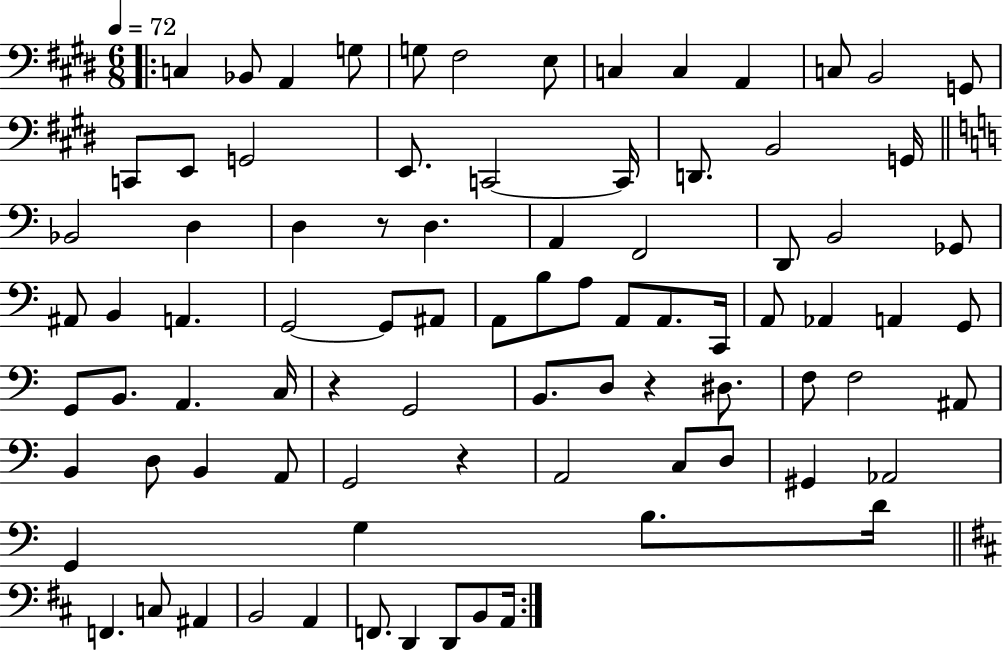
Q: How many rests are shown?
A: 4